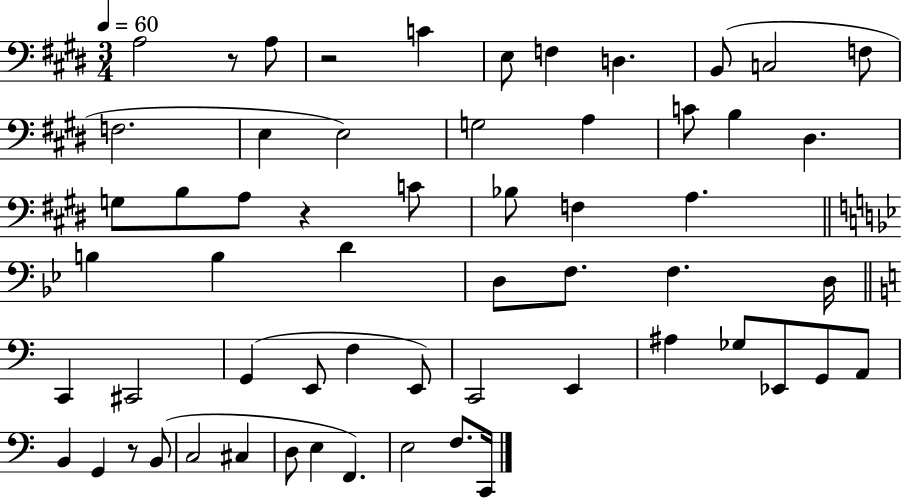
X:1
T:
M:3/4
L:1/8
Q:1/4=60
K:E clef=bass
A,4 z A, | z4 =C2 | E, =F,2 =D,3 | (B,, =C,4 =F, |
=F,6 | E,2 E,4) | =G,4 A,2 | =C B,2 D,3 |
=G, B, A, z2 =C | _B, =F,2 A,3 ||
K:Bb clef=bass
=B,2 =B,2 D2 | D, F,3/2 F,3 D,/2 ||
K:C clef=bass
C,,2 ^C,,4 | (G,,2 E,, F,2 E,,) | C,,4 E,,2 | ^A,2 _G, _E,, =G,, =A,, |
B,,2 G,,2 z (B,, | C,4 ^C,2 | D, E,2 F,,3) | E,4 F,3/2 C,,/2 |]